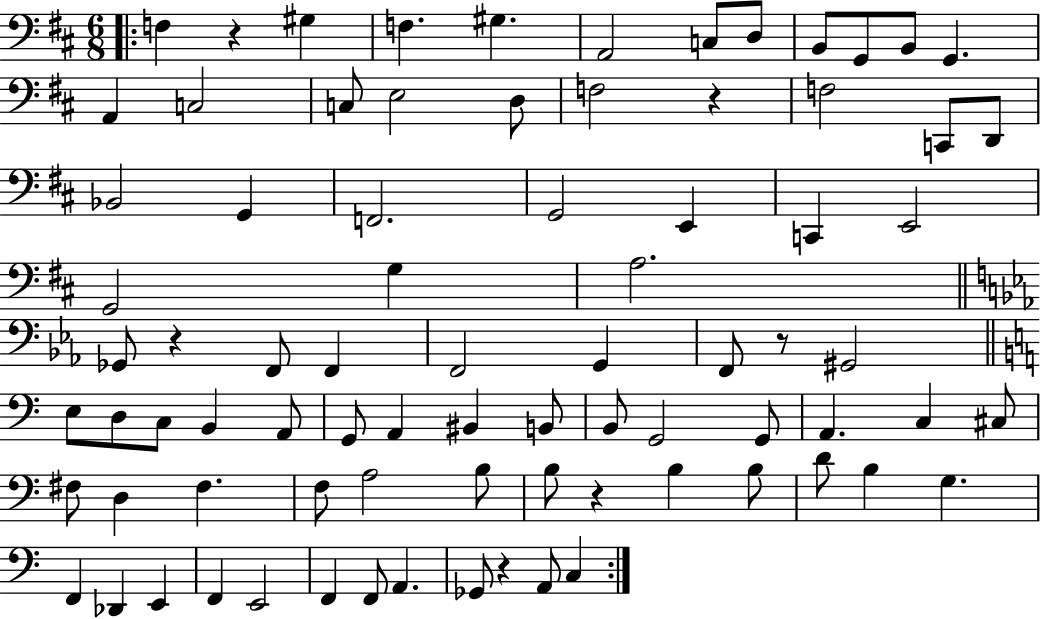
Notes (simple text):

F3/q R/q G#3/q F3/q. G#3/q. A2/h C3/e D3/e B2/e G2/e B2/e G2/q. A2/q C3/h C3/e E3/h D3/e F3/h R/q F3/h C2/e D2/e Bb2/h G2/q F2/h. G2/h E2/q C2/q E2/h G2/h G3/q A3/h. Gb2/e R/q F2/e F2/q F2/h G2/q F2/e R/e G#2/h E3/e D3/e C3/e B2/q A2/e G2/e A2/q B#2/q B2/e B2/e G2/h G2/e A2/q. C3/q C#3/e F#3/e D3/q F#3/q. F3/e A3/h B3/e B3/e R/q B3/q B3/e D4/e B3/q G3/q. F2/q Db2/q E2/q F2/q E2/h F2/q F2/e A2/q. Gb2/e R/q A2/e C3/q